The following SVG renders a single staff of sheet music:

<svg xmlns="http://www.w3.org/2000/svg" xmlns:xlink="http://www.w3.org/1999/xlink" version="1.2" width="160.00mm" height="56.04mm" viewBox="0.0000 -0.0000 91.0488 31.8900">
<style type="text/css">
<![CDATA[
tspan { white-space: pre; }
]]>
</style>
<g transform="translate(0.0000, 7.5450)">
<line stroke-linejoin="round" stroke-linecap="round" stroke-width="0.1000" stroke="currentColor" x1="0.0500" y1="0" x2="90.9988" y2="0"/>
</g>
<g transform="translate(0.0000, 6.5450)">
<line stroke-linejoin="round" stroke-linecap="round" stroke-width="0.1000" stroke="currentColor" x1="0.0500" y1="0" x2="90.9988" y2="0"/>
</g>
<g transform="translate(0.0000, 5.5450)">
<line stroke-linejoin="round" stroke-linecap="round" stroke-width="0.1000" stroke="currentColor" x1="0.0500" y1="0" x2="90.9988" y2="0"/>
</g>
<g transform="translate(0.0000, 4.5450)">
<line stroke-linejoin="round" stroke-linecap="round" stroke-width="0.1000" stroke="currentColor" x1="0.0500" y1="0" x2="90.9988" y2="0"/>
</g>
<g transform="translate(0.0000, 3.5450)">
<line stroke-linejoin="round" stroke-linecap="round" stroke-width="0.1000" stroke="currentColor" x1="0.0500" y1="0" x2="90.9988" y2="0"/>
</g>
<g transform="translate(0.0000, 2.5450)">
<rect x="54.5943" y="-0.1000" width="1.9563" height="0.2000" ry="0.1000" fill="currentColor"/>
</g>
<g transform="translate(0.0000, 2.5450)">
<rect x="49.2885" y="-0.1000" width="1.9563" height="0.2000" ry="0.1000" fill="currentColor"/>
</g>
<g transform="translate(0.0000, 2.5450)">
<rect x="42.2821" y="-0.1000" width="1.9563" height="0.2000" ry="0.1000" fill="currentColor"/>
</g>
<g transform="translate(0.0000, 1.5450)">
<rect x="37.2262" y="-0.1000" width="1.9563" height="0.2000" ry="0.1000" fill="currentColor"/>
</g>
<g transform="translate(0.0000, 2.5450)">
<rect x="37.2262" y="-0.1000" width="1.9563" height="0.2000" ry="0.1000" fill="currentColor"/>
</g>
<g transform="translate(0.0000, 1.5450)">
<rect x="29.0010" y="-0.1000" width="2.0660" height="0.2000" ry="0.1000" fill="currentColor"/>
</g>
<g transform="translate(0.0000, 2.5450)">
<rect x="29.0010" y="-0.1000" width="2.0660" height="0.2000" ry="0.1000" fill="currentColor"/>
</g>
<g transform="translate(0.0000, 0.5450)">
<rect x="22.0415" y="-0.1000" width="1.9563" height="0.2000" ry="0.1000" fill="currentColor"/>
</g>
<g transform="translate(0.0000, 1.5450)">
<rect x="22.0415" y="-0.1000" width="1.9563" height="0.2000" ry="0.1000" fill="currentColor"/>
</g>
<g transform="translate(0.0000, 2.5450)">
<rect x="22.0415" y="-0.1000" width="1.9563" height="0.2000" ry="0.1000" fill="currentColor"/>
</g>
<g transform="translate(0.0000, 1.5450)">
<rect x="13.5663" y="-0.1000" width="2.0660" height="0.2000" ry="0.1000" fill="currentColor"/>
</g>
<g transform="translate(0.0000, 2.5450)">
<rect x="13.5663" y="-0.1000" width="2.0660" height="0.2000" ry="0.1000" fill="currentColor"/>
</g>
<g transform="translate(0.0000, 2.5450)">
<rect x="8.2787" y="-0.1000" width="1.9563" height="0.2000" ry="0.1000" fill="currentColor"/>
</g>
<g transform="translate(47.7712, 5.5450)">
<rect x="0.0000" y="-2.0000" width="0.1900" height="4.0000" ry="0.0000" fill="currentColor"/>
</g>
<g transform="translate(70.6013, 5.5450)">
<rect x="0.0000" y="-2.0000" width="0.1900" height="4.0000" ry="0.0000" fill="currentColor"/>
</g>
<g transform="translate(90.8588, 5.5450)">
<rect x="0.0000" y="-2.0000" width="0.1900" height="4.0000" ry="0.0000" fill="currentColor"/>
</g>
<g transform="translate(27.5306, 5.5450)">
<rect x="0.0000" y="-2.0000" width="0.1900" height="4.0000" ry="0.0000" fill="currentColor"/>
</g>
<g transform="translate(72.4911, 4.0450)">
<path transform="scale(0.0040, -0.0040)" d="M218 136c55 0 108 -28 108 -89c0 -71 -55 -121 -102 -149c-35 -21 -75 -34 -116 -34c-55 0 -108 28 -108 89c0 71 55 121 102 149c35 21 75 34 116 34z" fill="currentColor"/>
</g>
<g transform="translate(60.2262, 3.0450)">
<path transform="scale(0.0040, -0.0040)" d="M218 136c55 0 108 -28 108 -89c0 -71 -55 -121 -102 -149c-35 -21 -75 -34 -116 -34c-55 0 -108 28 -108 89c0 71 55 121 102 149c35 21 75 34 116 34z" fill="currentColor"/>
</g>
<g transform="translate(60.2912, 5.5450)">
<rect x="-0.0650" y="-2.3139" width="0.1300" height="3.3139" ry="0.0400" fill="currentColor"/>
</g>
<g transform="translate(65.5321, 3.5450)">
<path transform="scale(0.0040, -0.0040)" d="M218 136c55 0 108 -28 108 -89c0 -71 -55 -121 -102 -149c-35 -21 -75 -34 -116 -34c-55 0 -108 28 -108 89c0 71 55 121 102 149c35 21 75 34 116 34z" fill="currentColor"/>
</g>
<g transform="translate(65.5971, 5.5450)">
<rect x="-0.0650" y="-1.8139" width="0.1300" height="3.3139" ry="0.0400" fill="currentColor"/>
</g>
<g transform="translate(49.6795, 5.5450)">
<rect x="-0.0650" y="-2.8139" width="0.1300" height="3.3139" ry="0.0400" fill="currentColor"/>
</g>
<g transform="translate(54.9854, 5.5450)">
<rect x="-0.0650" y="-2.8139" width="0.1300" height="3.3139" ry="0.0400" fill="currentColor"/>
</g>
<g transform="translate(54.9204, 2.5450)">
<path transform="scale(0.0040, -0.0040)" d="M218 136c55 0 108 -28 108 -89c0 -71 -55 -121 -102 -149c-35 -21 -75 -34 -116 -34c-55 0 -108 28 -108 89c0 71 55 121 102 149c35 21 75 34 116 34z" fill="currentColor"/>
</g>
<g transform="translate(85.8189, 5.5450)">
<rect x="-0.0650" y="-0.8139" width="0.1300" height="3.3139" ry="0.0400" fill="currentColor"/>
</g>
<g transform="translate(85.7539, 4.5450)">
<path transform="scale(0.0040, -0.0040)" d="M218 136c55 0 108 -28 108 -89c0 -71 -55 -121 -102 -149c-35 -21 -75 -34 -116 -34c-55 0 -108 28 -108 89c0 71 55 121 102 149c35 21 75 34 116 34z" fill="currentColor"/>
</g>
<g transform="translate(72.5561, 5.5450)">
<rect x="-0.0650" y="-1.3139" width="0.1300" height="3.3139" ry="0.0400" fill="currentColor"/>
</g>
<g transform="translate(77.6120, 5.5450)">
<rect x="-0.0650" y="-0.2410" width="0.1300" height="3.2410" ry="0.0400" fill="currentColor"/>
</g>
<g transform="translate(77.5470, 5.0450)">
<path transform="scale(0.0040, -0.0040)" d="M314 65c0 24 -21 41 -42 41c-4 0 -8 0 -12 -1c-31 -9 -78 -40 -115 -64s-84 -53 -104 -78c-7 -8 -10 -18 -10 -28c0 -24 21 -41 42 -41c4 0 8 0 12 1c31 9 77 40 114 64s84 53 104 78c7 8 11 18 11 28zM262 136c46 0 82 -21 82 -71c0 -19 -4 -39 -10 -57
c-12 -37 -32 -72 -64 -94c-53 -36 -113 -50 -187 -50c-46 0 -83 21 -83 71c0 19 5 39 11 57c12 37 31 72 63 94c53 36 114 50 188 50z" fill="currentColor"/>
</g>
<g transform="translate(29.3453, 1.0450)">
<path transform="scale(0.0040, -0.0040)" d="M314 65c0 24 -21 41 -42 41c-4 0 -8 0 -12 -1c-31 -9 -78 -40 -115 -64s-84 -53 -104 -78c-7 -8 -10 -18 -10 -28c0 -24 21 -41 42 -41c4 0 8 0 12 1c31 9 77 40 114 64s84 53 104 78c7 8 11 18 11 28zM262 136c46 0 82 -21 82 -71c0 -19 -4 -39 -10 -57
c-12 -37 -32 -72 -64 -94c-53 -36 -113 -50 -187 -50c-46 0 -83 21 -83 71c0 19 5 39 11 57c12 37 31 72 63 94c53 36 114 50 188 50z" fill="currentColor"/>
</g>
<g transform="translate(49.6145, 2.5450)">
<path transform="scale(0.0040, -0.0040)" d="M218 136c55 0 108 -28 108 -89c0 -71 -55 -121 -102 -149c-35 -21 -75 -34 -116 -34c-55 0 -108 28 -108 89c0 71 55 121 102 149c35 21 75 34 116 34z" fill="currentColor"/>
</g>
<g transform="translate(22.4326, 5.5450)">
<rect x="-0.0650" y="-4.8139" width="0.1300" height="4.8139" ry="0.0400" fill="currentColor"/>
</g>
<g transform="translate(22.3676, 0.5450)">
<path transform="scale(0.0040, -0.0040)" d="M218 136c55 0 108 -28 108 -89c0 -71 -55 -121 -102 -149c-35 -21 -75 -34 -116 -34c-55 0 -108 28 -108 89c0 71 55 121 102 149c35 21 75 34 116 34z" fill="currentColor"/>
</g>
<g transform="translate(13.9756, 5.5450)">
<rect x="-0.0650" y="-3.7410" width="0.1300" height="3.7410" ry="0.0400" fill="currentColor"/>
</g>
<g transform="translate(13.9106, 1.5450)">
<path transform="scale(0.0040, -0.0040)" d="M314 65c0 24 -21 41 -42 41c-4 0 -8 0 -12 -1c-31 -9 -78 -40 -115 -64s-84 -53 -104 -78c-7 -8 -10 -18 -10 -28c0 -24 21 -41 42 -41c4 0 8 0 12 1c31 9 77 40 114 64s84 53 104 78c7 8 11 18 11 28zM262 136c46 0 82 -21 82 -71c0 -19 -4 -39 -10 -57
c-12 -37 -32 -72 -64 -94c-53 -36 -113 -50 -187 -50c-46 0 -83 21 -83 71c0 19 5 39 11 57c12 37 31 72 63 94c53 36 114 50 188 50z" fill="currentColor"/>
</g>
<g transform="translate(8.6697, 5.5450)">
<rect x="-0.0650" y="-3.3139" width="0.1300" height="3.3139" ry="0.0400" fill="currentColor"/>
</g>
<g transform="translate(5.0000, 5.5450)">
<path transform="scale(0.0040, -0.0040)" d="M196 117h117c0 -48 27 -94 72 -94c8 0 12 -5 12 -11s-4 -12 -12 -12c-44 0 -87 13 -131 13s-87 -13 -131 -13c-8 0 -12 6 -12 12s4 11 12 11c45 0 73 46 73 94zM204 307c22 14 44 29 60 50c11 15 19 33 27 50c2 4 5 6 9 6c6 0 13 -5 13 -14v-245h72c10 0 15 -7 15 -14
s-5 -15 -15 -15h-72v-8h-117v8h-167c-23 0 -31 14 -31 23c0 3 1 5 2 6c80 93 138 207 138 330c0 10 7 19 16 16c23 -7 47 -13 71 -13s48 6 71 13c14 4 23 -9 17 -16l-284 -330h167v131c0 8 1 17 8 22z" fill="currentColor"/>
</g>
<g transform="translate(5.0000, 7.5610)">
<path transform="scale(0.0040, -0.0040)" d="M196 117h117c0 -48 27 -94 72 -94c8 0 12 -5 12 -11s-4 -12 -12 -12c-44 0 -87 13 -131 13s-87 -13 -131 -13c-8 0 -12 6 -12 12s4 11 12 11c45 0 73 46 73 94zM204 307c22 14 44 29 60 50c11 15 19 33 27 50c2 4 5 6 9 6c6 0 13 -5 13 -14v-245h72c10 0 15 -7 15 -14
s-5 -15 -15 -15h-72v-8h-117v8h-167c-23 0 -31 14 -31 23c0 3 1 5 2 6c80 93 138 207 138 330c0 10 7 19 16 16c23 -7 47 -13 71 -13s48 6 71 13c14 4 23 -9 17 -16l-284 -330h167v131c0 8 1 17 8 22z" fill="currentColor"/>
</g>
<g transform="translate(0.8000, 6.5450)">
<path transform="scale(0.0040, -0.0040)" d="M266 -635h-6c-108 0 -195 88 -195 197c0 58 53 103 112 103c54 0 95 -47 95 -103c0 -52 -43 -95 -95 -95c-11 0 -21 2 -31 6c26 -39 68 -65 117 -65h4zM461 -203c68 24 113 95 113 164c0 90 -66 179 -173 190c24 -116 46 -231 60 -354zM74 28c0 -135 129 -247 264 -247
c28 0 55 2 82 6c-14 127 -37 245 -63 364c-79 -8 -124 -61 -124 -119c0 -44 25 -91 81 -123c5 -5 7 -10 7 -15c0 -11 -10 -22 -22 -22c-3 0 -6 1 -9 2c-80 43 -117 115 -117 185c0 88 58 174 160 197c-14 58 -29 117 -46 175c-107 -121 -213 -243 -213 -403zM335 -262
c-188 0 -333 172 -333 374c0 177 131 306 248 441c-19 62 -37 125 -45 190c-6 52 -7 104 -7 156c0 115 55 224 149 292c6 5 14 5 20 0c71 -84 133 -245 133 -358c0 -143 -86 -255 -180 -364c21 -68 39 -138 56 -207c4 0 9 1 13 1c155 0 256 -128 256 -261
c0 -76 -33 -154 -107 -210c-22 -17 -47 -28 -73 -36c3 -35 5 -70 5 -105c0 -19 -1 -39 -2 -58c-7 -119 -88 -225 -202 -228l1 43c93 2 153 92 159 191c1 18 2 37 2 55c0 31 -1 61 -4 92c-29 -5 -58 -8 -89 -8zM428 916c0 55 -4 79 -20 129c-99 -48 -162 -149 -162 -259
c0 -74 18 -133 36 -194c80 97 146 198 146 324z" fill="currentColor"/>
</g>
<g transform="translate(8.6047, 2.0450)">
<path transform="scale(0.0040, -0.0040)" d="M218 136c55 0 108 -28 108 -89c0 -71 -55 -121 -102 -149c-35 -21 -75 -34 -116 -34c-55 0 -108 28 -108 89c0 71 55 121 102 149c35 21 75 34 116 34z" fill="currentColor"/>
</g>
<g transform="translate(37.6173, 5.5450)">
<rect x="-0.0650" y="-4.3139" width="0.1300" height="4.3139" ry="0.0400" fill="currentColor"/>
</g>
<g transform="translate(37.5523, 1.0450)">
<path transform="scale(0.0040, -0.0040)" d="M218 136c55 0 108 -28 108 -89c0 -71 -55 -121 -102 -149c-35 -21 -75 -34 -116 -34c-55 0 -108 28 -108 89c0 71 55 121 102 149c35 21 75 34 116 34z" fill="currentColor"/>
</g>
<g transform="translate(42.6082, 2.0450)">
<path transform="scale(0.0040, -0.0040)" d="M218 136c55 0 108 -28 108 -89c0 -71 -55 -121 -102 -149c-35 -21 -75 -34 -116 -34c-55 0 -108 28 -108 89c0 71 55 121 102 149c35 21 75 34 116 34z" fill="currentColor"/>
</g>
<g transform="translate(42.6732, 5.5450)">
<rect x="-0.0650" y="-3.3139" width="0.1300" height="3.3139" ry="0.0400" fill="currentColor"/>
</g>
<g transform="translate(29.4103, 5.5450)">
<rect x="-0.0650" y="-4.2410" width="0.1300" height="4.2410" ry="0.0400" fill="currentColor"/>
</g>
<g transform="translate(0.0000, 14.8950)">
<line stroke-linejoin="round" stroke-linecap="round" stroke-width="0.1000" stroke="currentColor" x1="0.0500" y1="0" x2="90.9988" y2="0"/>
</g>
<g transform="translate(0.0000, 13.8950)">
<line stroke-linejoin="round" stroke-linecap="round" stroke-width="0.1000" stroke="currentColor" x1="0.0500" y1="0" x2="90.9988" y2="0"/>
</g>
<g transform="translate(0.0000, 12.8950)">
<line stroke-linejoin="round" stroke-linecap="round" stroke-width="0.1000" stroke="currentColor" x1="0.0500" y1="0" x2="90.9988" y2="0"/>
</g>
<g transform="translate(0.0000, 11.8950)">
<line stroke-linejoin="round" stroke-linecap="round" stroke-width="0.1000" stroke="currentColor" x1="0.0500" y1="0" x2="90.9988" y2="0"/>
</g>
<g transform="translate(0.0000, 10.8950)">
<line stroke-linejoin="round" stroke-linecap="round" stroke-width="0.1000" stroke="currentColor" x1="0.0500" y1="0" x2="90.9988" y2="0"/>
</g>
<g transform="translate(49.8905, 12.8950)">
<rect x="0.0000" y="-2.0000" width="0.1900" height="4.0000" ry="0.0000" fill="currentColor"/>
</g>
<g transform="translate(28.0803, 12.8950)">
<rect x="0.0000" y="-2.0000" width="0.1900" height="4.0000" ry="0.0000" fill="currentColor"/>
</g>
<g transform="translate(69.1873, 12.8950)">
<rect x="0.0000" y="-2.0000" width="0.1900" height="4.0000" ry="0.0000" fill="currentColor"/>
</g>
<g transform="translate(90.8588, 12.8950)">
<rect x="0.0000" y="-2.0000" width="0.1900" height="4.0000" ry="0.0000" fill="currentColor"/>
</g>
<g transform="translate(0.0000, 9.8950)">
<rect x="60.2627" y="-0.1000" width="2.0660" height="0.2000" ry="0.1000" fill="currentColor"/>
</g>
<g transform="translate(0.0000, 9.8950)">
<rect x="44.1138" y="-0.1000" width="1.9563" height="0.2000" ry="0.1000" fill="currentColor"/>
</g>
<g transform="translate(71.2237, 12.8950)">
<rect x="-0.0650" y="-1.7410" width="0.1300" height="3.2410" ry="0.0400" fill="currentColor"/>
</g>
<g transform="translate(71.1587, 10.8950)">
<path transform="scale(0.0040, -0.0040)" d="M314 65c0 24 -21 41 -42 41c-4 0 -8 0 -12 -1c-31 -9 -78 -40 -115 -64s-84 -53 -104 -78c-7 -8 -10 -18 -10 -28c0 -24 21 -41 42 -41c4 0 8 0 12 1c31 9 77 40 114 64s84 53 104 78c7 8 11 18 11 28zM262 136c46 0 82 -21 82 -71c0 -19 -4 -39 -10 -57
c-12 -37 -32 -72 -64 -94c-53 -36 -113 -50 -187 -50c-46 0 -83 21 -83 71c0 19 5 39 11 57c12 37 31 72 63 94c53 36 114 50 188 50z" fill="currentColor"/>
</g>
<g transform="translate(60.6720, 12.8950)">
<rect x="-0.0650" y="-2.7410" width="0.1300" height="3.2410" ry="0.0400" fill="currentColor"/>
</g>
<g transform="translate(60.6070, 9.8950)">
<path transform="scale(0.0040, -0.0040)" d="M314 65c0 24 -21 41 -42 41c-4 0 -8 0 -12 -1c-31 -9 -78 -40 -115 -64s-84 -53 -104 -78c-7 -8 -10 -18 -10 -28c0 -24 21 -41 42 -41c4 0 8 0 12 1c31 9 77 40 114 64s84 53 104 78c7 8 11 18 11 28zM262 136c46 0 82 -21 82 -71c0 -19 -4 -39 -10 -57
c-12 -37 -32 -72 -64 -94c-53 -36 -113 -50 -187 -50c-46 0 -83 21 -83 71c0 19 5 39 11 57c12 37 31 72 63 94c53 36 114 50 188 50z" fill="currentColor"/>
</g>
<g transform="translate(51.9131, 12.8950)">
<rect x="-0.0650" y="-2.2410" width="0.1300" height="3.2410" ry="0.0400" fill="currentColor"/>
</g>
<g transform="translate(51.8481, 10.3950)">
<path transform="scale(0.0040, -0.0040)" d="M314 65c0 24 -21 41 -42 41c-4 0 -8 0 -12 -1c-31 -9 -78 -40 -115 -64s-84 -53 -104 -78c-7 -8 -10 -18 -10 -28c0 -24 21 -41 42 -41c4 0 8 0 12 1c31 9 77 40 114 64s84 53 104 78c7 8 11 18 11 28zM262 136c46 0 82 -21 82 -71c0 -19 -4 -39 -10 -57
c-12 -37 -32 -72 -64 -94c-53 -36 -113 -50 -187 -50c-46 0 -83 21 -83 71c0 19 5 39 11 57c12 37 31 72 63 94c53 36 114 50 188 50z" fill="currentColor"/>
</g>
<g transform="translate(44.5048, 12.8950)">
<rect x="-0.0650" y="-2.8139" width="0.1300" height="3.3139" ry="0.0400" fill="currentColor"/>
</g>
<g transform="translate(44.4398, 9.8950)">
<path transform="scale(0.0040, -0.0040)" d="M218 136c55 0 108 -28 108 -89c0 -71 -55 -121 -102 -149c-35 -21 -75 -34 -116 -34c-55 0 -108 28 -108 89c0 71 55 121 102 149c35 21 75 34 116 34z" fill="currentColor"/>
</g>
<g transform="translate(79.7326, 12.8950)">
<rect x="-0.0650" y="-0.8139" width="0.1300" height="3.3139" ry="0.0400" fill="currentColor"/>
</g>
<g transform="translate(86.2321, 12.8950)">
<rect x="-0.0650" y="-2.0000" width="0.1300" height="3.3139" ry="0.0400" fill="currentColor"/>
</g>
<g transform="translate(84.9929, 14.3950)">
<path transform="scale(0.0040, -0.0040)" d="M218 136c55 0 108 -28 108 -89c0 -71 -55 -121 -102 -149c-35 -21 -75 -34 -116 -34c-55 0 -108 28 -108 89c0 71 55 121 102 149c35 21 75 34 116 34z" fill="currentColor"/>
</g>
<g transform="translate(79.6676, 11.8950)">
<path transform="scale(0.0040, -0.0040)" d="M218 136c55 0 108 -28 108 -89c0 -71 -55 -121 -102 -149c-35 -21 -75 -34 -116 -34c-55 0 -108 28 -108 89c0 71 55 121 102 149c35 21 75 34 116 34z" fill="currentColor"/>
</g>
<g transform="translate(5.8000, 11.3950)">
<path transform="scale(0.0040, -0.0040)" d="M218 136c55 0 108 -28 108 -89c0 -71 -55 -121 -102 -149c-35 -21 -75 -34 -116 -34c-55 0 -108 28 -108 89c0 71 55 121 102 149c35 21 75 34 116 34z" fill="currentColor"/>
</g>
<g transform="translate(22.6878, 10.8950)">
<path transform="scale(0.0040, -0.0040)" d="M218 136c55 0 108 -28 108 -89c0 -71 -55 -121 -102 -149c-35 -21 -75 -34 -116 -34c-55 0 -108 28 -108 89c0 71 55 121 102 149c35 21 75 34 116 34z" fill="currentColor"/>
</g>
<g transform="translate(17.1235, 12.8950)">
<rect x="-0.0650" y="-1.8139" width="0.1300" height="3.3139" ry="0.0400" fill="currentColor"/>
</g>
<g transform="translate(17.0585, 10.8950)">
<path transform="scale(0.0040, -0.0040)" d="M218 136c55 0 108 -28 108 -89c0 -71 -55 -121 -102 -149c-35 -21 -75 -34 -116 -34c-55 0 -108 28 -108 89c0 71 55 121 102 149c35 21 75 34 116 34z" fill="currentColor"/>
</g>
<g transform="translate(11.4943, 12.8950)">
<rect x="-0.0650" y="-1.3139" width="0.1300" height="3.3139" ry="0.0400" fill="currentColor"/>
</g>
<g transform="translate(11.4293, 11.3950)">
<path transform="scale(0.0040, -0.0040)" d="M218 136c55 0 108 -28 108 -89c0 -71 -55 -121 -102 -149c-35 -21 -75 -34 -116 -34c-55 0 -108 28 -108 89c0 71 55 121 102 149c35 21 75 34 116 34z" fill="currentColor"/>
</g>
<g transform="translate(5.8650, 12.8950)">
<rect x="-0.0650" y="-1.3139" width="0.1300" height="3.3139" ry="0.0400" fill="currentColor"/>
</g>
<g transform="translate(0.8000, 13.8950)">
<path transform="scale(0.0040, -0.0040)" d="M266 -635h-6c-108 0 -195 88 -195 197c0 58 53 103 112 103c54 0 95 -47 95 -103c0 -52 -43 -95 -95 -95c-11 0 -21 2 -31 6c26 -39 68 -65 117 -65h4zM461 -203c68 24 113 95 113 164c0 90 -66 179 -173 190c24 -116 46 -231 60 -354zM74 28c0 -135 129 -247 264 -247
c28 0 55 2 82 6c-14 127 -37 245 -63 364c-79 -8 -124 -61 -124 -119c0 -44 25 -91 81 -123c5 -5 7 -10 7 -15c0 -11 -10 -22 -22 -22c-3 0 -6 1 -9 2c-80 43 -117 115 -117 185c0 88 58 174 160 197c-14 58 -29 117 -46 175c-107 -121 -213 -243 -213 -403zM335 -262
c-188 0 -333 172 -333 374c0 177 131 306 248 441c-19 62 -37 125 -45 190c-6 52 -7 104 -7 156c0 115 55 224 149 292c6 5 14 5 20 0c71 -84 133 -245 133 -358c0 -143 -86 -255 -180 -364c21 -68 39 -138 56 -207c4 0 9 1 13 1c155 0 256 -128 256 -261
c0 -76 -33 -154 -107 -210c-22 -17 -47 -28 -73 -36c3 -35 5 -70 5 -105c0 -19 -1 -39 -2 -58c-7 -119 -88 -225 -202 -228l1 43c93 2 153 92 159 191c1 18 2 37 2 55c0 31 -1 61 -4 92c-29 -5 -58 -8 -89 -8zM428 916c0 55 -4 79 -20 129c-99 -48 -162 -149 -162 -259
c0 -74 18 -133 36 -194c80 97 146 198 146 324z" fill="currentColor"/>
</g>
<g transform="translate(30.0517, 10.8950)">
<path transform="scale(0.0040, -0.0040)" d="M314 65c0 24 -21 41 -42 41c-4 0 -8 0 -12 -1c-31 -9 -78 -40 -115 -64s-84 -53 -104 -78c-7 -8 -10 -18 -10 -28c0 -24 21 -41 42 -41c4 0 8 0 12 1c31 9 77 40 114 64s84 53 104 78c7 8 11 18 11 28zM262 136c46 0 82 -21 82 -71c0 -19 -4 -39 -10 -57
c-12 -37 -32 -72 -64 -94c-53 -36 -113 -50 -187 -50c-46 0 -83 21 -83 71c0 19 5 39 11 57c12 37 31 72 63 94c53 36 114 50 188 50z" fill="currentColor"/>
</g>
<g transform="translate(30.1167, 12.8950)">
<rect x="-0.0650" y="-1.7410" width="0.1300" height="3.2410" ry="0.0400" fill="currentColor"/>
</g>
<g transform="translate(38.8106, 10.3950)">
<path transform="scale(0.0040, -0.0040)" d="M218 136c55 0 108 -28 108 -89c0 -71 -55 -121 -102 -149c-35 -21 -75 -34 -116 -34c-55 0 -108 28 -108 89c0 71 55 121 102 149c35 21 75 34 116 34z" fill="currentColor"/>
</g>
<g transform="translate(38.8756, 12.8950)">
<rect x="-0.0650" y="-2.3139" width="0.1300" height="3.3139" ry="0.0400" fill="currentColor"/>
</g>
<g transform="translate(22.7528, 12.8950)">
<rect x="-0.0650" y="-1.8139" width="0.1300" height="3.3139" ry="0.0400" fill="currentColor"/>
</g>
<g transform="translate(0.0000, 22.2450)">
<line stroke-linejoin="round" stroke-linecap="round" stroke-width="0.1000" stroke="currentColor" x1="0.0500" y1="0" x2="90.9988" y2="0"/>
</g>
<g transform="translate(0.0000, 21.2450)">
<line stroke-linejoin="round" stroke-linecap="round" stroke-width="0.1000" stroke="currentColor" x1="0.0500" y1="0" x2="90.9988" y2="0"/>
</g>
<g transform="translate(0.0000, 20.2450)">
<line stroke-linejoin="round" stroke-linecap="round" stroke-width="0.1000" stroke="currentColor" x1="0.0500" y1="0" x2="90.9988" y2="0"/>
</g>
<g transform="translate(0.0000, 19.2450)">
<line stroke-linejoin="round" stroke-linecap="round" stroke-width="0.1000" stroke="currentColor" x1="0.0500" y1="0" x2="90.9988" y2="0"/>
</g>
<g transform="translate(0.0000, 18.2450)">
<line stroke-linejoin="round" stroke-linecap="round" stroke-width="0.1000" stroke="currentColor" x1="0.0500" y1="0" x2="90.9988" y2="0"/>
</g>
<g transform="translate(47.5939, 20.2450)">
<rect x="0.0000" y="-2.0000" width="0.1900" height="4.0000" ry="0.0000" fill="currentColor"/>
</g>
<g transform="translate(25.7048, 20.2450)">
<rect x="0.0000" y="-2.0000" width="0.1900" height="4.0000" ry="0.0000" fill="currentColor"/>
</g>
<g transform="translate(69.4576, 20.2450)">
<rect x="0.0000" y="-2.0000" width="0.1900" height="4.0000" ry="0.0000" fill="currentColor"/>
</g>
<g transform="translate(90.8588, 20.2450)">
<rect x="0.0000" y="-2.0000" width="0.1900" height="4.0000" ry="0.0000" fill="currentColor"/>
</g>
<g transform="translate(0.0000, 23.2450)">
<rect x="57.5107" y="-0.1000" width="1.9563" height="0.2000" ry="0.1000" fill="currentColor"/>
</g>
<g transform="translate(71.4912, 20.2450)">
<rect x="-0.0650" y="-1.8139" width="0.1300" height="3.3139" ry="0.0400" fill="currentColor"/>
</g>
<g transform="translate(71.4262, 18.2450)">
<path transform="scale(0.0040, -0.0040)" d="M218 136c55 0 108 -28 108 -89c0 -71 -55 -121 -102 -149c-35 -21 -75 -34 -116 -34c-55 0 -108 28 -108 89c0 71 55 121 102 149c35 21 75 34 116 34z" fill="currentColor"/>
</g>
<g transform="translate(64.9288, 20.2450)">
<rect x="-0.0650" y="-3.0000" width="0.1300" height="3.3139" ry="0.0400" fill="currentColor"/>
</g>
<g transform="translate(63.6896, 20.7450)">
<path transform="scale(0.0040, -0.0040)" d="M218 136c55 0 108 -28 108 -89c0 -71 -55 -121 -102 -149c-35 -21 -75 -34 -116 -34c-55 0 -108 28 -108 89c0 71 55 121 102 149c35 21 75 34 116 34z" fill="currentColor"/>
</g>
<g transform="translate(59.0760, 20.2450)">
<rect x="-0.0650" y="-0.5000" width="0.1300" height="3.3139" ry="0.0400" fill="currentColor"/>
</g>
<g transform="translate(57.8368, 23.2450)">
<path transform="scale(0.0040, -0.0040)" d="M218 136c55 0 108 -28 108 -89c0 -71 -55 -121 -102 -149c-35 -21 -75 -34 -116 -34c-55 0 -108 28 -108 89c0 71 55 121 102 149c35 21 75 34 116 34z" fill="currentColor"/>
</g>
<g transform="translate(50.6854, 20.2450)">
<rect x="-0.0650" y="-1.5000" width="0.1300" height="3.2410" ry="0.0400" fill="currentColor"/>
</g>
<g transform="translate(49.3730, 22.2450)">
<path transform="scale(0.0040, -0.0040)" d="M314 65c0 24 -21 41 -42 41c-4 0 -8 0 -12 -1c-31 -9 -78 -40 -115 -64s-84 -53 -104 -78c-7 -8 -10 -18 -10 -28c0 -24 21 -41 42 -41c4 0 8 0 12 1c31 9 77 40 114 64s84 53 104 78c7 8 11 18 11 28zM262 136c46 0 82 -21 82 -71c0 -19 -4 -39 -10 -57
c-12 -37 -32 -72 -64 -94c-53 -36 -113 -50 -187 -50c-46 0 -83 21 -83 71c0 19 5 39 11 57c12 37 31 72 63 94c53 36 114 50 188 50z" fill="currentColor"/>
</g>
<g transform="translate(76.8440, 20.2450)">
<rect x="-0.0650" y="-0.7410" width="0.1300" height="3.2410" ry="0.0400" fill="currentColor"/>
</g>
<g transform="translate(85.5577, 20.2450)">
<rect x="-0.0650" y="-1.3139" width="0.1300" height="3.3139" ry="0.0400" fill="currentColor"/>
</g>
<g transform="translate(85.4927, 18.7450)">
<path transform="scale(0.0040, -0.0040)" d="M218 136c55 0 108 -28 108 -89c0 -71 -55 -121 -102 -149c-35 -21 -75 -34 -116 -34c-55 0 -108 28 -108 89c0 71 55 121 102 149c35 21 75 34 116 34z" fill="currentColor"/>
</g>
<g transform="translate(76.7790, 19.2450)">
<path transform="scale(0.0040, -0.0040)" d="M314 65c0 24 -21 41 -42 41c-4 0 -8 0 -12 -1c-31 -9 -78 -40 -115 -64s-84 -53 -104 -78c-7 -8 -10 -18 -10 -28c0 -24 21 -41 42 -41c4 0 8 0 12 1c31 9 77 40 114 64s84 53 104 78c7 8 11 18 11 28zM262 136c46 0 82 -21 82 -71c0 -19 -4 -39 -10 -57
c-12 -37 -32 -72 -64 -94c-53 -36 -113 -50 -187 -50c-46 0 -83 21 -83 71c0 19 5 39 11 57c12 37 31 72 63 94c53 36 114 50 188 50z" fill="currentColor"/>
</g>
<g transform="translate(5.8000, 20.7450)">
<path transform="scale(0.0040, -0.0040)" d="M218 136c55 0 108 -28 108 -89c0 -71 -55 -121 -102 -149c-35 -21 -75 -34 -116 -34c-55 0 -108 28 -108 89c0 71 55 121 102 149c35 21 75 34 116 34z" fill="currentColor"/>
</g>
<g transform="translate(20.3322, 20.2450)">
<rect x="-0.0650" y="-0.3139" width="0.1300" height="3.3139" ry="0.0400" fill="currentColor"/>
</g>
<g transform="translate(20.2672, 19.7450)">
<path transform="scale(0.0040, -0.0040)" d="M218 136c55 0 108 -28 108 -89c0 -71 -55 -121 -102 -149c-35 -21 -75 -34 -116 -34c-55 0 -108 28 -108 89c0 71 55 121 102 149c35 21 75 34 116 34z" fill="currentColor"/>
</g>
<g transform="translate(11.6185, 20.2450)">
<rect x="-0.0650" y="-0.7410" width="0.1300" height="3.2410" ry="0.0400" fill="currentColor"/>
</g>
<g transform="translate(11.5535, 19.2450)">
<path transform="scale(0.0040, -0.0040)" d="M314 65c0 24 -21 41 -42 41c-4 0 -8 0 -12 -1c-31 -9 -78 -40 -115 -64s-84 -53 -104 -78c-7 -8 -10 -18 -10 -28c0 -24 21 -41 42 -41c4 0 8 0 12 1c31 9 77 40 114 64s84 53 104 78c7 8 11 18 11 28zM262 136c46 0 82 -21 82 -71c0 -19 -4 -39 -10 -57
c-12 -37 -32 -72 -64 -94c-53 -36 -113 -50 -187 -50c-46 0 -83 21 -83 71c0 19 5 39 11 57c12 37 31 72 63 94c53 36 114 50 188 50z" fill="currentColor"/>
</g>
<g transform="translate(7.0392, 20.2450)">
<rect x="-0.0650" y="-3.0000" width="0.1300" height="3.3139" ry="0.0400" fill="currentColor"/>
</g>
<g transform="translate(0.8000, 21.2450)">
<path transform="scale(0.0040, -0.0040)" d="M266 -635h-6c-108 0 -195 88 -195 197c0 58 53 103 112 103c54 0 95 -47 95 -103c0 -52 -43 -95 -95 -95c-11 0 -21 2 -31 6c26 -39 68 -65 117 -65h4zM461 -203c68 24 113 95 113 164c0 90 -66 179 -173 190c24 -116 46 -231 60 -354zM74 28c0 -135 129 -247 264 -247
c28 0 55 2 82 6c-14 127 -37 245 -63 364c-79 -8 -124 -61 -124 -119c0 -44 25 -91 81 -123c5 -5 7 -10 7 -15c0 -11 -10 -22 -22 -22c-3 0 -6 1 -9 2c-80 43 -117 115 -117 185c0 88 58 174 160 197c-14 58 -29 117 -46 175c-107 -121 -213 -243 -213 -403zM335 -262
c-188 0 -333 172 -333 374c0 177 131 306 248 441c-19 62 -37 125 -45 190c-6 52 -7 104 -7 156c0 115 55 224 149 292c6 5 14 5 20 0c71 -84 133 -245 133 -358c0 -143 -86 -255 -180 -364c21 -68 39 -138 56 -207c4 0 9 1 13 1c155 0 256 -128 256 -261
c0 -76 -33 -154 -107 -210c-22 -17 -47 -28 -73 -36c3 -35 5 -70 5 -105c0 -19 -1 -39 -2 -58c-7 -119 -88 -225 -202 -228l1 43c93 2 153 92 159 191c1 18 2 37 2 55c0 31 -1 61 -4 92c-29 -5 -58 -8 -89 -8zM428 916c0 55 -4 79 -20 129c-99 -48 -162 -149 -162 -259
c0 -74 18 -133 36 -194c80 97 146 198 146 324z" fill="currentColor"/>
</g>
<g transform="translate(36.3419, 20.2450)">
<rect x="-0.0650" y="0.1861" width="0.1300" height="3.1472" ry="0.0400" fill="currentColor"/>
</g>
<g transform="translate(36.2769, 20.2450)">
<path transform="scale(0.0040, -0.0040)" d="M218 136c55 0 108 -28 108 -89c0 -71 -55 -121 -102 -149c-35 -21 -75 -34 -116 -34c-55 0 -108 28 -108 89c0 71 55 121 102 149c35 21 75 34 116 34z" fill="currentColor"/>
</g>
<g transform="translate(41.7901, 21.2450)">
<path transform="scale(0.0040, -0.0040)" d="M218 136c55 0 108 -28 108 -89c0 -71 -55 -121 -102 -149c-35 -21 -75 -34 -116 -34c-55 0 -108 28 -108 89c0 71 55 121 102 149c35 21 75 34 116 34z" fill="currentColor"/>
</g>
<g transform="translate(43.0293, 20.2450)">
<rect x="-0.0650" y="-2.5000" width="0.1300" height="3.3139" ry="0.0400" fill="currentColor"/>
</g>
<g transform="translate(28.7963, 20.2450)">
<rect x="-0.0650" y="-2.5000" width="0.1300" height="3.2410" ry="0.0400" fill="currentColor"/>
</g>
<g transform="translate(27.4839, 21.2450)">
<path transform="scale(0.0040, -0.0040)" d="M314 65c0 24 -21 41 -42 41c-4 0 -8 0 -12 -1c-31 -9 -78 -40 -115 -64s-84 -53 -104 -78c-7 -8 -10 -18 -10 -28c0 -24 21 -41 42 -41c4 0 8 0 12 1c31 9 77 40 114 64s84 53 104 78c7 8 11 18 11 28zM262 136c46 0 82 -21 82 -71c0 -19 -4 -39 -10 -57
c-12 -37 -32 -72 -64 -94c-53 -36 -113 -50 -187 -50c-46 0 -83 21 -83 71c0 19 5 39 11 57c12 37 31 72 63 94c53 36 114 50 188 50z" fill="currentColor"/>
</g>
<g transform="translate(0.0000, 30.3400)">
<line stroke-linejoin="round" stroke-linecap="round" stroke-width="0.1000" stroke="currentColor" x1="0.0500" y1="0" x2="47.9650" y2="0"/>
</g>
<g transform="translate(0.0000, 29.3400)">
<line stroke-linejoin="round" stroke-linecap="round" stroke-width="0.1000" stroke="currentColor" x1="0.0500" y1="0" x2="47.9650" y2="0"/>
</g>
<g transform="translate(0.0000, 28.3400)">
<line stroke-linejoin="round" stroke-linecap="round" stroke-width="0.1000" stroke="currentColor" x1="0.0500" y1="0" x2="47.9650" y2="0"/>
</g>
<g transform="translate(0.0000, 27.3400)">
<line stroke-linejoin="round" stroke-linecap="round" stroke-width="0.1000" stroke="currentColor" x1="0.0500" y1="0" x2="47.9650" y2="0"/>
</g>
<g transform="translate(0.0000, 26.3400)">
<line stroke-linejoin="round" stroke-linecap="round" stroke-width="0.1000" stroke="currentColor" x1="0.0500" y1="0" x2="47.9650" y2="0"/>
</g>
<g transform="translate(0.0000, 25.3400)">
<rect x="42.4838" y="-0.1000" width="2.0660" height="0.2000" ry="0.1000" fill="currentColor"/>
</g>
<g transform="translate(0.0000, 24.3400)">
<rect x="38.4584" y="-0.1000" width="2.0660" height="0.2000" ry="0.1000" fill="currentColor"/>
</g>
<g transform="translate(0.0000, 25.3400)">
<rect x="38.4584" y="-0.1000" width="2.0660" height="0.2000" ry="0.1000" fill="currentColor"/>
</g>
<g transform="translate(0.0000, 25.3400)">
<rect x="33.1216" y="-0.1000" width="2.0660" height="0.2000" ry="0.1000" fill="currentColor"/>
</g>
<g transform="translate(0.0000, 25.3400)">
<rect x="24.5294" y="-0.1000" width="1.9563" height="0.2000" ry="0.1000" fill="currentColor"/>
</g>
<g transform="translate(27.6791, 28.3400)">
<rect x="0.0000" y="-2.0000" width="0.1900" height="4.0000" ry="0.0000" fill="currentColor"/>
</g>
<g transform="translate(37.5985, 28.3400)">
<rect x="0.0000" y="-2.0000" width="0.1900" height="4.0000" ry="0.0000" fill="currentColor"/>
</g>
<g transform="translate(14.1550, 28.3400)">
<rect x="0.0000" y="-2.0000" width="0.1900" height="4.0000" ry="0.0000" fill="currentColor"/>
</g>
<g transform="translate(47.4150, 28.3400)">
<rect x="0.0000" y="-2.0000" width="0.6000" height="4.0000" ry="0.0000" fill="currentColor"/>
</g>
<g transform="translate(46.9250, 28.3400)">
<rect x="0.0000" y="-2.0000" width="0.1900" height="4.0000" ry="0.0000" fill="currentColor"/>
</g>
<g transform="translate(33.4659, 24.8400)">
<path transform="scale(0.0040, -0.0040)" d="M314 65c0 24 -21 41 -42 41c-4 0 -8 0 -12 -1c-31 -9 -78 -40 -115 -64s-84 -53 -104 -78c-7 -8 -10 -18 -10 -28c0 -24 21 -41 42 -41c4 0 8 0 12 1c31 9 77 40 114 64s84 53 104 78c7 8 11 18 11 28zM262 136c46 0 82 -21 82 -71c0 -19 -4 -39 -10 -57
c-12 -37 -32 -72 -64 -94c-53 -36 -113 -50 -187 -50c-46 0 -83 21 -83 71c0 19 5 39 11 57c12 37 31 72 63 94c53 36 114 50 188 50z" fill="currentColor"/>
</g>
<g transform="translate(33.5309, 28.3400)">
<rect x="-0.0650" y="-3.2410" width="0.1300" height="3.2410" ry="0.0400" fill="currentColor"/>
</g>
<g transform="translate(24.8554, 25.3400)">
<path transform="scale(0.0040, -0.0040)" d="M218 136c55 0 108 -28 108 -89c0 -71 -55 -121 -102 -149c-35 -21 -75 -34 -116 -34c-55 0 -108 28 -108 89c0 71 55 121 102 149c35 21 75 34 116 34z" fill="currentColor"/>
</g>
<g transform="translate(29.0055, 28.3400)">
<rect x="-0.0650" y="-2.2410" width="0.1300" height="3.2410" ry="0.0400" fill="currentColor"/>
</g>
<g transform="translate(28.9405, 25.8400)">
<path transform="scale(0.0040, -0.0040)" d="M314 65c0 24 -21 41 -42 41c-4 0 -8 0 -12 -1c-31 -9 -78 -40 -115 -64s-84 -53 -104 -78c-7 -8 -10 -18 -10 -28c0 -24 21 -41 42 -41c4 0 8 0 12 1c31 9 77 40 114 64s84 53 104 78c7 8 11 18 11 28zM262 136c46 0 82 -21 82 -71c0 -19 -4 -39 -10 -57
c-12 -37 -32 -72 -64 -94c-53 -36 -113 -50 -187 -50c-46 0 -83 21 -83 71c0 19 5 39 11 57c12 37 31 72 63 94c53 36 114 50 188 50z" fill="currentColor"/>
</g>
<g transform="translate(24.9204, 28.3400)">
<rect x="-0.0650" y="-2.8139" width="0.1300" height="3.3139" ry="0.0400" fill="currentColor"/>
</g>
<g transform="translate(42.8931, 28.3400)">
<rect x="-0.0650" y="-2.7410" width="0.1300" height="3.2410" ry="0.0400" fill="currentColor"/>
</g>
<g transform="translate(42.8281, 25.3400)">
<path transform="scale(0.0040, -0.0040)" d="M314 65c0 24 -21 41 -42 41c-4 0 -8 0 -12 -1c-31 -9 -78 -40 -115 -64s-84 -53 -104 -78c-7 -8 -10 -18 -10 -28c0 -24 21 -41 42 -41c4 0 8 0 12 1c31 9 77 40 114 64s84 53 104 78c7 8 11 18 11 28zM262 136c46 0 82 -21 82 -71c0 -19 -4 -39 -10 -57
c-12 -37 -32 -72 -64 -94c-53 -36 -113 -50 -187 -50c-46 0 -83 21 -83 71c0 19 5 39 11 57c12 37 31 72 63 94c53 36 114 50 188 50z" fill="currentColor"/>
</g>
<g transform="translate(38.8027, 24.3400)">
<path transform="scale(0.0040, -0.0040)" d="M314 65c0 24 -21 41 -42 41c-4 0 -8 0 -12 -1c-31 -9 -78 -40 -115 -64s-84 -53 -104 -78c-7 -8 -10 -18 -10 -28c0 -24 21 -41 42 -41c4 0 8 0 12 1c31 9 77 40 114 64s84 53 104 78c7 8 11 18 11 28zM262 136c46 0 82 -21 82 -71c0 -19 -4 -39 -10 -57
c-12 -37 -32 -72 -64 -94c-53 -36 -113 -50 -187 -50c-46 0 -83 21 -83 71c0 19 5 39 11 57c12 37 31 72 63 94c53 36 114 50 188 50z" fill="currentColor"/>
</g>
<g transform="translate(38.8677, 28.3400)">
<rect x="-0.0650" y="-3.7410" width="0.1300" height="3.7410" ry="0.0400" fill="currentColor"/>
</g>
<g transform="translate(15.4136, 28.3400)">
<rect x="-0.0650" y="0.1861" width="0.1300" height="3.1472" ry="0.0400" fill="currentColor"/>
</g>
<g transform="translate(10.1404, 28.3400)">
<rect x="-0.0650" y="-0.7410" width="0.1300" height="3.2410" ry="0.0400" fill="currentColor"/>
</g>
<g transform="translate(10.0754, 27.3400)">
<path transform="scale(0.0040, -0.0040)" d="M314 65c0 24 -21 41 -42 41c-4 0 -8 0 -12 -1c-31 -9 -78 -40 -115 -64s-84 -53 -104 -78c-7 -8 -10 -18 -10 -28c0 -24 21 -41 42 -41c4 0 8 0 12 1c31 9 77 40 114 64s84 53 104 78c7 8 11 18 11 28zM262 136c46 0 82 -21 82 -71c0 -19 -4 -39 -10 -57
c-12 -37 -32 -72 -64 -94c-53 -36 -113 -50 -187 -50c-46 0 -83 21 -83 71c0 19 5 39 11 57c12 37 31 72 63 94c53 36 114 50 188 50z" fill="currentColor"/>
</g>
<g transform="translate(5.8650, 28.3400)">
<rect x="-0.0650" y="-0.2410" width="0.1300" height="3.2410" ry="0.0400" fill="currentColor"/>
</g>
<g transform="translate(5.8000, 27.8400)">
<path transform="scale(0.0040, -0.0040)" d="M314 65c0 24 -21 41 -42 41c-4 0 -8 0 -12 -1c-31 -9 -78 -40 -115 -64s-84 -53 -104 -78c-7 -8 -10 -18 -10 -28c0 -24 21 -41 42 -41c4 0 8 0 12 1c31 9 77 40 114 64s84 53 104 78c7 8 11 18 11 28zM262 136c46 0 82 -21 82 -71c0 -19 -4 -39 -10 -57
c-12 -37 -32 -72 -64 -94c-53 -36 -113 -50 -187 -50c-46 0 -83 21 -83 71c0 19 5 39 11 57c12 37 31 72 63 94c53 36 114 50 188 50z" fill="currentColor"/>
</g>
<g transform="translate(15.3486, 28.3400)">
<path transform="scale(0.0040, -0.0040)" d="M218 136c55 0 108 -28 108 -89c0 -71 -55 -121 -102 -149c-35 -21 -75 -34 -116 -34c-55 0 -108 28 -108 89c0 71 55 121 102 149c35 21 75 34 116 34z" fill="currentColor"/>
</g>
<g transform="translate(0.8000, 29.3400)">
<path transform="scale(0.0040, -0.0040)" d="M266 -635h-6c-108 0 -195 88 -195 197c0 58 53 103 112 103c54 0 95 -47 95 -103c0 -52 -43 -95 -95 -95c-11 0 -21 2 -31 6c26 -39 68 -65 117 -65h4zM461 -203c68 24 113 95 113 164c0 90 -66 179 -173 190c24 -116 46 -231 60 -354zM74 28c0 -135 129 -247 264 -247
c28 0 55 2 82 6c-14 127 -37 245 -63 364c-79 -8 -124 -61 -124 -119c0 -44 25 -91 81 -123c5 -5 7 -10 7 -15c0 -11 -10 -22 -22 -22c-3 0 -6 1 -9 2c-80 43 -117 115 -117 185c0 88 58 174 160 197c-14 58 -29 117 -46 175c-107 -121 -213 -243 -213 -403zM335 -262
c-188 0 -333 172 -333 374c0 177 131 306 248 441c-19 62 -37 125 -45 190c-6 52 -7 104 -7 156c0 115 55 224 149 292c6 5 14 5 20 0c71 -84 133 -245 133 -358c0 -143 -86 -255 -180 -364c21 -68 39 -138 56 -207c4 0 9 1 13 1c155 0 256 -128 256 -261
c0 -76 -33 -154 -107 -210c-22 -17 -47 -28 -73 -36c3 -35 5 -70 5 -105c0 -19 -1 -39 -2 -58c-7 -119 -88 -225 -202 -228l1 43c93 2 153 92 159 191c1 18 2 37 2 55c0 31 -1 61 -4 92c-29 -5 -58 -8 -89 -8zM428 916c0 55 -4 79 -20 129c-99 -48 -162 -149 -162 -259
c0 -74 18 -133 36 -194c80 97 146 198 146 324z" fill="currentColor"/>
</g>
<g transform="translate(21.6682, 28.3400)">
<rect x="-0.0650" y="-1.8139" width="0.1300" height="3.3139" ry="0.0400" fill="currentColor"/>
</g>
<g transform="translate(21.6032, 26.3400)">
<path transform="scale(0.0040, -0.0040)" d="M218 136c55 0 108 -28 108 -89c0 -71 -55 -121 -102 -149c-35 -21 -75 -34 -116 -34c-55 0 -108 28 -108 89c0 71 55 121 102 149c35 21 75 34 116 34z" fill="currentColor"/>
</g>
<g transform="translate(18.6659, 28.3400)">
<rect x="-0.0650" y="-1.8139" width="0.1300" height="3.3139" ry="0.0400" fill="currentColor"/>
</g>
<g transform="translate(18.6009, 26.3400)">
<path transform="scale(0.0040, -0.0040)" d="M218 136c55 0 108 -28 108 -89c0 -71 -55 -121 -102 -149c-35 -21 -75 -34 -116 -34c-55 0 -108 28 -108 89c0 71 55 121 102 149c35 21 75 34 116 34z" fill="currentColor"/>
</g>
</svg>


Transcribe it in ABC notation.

X:1
T:
M:4/4
L:1/8
K:C
b2 c'4 e'2 | d'4 d'2 b2 | a2 a2 g2 f2 | e2 c4 d2 |
e2 e2 f2 f2 | f4 g2 a2 | g4 a4 | f4 d2 F2 |
A2 d4 c2 | G4 B2 G2 | E4 C2 A2 | f2 d4 e2 |
c4 d4 | B2 f2 f2 a2 | g4 b4 | c'4 a4 |]